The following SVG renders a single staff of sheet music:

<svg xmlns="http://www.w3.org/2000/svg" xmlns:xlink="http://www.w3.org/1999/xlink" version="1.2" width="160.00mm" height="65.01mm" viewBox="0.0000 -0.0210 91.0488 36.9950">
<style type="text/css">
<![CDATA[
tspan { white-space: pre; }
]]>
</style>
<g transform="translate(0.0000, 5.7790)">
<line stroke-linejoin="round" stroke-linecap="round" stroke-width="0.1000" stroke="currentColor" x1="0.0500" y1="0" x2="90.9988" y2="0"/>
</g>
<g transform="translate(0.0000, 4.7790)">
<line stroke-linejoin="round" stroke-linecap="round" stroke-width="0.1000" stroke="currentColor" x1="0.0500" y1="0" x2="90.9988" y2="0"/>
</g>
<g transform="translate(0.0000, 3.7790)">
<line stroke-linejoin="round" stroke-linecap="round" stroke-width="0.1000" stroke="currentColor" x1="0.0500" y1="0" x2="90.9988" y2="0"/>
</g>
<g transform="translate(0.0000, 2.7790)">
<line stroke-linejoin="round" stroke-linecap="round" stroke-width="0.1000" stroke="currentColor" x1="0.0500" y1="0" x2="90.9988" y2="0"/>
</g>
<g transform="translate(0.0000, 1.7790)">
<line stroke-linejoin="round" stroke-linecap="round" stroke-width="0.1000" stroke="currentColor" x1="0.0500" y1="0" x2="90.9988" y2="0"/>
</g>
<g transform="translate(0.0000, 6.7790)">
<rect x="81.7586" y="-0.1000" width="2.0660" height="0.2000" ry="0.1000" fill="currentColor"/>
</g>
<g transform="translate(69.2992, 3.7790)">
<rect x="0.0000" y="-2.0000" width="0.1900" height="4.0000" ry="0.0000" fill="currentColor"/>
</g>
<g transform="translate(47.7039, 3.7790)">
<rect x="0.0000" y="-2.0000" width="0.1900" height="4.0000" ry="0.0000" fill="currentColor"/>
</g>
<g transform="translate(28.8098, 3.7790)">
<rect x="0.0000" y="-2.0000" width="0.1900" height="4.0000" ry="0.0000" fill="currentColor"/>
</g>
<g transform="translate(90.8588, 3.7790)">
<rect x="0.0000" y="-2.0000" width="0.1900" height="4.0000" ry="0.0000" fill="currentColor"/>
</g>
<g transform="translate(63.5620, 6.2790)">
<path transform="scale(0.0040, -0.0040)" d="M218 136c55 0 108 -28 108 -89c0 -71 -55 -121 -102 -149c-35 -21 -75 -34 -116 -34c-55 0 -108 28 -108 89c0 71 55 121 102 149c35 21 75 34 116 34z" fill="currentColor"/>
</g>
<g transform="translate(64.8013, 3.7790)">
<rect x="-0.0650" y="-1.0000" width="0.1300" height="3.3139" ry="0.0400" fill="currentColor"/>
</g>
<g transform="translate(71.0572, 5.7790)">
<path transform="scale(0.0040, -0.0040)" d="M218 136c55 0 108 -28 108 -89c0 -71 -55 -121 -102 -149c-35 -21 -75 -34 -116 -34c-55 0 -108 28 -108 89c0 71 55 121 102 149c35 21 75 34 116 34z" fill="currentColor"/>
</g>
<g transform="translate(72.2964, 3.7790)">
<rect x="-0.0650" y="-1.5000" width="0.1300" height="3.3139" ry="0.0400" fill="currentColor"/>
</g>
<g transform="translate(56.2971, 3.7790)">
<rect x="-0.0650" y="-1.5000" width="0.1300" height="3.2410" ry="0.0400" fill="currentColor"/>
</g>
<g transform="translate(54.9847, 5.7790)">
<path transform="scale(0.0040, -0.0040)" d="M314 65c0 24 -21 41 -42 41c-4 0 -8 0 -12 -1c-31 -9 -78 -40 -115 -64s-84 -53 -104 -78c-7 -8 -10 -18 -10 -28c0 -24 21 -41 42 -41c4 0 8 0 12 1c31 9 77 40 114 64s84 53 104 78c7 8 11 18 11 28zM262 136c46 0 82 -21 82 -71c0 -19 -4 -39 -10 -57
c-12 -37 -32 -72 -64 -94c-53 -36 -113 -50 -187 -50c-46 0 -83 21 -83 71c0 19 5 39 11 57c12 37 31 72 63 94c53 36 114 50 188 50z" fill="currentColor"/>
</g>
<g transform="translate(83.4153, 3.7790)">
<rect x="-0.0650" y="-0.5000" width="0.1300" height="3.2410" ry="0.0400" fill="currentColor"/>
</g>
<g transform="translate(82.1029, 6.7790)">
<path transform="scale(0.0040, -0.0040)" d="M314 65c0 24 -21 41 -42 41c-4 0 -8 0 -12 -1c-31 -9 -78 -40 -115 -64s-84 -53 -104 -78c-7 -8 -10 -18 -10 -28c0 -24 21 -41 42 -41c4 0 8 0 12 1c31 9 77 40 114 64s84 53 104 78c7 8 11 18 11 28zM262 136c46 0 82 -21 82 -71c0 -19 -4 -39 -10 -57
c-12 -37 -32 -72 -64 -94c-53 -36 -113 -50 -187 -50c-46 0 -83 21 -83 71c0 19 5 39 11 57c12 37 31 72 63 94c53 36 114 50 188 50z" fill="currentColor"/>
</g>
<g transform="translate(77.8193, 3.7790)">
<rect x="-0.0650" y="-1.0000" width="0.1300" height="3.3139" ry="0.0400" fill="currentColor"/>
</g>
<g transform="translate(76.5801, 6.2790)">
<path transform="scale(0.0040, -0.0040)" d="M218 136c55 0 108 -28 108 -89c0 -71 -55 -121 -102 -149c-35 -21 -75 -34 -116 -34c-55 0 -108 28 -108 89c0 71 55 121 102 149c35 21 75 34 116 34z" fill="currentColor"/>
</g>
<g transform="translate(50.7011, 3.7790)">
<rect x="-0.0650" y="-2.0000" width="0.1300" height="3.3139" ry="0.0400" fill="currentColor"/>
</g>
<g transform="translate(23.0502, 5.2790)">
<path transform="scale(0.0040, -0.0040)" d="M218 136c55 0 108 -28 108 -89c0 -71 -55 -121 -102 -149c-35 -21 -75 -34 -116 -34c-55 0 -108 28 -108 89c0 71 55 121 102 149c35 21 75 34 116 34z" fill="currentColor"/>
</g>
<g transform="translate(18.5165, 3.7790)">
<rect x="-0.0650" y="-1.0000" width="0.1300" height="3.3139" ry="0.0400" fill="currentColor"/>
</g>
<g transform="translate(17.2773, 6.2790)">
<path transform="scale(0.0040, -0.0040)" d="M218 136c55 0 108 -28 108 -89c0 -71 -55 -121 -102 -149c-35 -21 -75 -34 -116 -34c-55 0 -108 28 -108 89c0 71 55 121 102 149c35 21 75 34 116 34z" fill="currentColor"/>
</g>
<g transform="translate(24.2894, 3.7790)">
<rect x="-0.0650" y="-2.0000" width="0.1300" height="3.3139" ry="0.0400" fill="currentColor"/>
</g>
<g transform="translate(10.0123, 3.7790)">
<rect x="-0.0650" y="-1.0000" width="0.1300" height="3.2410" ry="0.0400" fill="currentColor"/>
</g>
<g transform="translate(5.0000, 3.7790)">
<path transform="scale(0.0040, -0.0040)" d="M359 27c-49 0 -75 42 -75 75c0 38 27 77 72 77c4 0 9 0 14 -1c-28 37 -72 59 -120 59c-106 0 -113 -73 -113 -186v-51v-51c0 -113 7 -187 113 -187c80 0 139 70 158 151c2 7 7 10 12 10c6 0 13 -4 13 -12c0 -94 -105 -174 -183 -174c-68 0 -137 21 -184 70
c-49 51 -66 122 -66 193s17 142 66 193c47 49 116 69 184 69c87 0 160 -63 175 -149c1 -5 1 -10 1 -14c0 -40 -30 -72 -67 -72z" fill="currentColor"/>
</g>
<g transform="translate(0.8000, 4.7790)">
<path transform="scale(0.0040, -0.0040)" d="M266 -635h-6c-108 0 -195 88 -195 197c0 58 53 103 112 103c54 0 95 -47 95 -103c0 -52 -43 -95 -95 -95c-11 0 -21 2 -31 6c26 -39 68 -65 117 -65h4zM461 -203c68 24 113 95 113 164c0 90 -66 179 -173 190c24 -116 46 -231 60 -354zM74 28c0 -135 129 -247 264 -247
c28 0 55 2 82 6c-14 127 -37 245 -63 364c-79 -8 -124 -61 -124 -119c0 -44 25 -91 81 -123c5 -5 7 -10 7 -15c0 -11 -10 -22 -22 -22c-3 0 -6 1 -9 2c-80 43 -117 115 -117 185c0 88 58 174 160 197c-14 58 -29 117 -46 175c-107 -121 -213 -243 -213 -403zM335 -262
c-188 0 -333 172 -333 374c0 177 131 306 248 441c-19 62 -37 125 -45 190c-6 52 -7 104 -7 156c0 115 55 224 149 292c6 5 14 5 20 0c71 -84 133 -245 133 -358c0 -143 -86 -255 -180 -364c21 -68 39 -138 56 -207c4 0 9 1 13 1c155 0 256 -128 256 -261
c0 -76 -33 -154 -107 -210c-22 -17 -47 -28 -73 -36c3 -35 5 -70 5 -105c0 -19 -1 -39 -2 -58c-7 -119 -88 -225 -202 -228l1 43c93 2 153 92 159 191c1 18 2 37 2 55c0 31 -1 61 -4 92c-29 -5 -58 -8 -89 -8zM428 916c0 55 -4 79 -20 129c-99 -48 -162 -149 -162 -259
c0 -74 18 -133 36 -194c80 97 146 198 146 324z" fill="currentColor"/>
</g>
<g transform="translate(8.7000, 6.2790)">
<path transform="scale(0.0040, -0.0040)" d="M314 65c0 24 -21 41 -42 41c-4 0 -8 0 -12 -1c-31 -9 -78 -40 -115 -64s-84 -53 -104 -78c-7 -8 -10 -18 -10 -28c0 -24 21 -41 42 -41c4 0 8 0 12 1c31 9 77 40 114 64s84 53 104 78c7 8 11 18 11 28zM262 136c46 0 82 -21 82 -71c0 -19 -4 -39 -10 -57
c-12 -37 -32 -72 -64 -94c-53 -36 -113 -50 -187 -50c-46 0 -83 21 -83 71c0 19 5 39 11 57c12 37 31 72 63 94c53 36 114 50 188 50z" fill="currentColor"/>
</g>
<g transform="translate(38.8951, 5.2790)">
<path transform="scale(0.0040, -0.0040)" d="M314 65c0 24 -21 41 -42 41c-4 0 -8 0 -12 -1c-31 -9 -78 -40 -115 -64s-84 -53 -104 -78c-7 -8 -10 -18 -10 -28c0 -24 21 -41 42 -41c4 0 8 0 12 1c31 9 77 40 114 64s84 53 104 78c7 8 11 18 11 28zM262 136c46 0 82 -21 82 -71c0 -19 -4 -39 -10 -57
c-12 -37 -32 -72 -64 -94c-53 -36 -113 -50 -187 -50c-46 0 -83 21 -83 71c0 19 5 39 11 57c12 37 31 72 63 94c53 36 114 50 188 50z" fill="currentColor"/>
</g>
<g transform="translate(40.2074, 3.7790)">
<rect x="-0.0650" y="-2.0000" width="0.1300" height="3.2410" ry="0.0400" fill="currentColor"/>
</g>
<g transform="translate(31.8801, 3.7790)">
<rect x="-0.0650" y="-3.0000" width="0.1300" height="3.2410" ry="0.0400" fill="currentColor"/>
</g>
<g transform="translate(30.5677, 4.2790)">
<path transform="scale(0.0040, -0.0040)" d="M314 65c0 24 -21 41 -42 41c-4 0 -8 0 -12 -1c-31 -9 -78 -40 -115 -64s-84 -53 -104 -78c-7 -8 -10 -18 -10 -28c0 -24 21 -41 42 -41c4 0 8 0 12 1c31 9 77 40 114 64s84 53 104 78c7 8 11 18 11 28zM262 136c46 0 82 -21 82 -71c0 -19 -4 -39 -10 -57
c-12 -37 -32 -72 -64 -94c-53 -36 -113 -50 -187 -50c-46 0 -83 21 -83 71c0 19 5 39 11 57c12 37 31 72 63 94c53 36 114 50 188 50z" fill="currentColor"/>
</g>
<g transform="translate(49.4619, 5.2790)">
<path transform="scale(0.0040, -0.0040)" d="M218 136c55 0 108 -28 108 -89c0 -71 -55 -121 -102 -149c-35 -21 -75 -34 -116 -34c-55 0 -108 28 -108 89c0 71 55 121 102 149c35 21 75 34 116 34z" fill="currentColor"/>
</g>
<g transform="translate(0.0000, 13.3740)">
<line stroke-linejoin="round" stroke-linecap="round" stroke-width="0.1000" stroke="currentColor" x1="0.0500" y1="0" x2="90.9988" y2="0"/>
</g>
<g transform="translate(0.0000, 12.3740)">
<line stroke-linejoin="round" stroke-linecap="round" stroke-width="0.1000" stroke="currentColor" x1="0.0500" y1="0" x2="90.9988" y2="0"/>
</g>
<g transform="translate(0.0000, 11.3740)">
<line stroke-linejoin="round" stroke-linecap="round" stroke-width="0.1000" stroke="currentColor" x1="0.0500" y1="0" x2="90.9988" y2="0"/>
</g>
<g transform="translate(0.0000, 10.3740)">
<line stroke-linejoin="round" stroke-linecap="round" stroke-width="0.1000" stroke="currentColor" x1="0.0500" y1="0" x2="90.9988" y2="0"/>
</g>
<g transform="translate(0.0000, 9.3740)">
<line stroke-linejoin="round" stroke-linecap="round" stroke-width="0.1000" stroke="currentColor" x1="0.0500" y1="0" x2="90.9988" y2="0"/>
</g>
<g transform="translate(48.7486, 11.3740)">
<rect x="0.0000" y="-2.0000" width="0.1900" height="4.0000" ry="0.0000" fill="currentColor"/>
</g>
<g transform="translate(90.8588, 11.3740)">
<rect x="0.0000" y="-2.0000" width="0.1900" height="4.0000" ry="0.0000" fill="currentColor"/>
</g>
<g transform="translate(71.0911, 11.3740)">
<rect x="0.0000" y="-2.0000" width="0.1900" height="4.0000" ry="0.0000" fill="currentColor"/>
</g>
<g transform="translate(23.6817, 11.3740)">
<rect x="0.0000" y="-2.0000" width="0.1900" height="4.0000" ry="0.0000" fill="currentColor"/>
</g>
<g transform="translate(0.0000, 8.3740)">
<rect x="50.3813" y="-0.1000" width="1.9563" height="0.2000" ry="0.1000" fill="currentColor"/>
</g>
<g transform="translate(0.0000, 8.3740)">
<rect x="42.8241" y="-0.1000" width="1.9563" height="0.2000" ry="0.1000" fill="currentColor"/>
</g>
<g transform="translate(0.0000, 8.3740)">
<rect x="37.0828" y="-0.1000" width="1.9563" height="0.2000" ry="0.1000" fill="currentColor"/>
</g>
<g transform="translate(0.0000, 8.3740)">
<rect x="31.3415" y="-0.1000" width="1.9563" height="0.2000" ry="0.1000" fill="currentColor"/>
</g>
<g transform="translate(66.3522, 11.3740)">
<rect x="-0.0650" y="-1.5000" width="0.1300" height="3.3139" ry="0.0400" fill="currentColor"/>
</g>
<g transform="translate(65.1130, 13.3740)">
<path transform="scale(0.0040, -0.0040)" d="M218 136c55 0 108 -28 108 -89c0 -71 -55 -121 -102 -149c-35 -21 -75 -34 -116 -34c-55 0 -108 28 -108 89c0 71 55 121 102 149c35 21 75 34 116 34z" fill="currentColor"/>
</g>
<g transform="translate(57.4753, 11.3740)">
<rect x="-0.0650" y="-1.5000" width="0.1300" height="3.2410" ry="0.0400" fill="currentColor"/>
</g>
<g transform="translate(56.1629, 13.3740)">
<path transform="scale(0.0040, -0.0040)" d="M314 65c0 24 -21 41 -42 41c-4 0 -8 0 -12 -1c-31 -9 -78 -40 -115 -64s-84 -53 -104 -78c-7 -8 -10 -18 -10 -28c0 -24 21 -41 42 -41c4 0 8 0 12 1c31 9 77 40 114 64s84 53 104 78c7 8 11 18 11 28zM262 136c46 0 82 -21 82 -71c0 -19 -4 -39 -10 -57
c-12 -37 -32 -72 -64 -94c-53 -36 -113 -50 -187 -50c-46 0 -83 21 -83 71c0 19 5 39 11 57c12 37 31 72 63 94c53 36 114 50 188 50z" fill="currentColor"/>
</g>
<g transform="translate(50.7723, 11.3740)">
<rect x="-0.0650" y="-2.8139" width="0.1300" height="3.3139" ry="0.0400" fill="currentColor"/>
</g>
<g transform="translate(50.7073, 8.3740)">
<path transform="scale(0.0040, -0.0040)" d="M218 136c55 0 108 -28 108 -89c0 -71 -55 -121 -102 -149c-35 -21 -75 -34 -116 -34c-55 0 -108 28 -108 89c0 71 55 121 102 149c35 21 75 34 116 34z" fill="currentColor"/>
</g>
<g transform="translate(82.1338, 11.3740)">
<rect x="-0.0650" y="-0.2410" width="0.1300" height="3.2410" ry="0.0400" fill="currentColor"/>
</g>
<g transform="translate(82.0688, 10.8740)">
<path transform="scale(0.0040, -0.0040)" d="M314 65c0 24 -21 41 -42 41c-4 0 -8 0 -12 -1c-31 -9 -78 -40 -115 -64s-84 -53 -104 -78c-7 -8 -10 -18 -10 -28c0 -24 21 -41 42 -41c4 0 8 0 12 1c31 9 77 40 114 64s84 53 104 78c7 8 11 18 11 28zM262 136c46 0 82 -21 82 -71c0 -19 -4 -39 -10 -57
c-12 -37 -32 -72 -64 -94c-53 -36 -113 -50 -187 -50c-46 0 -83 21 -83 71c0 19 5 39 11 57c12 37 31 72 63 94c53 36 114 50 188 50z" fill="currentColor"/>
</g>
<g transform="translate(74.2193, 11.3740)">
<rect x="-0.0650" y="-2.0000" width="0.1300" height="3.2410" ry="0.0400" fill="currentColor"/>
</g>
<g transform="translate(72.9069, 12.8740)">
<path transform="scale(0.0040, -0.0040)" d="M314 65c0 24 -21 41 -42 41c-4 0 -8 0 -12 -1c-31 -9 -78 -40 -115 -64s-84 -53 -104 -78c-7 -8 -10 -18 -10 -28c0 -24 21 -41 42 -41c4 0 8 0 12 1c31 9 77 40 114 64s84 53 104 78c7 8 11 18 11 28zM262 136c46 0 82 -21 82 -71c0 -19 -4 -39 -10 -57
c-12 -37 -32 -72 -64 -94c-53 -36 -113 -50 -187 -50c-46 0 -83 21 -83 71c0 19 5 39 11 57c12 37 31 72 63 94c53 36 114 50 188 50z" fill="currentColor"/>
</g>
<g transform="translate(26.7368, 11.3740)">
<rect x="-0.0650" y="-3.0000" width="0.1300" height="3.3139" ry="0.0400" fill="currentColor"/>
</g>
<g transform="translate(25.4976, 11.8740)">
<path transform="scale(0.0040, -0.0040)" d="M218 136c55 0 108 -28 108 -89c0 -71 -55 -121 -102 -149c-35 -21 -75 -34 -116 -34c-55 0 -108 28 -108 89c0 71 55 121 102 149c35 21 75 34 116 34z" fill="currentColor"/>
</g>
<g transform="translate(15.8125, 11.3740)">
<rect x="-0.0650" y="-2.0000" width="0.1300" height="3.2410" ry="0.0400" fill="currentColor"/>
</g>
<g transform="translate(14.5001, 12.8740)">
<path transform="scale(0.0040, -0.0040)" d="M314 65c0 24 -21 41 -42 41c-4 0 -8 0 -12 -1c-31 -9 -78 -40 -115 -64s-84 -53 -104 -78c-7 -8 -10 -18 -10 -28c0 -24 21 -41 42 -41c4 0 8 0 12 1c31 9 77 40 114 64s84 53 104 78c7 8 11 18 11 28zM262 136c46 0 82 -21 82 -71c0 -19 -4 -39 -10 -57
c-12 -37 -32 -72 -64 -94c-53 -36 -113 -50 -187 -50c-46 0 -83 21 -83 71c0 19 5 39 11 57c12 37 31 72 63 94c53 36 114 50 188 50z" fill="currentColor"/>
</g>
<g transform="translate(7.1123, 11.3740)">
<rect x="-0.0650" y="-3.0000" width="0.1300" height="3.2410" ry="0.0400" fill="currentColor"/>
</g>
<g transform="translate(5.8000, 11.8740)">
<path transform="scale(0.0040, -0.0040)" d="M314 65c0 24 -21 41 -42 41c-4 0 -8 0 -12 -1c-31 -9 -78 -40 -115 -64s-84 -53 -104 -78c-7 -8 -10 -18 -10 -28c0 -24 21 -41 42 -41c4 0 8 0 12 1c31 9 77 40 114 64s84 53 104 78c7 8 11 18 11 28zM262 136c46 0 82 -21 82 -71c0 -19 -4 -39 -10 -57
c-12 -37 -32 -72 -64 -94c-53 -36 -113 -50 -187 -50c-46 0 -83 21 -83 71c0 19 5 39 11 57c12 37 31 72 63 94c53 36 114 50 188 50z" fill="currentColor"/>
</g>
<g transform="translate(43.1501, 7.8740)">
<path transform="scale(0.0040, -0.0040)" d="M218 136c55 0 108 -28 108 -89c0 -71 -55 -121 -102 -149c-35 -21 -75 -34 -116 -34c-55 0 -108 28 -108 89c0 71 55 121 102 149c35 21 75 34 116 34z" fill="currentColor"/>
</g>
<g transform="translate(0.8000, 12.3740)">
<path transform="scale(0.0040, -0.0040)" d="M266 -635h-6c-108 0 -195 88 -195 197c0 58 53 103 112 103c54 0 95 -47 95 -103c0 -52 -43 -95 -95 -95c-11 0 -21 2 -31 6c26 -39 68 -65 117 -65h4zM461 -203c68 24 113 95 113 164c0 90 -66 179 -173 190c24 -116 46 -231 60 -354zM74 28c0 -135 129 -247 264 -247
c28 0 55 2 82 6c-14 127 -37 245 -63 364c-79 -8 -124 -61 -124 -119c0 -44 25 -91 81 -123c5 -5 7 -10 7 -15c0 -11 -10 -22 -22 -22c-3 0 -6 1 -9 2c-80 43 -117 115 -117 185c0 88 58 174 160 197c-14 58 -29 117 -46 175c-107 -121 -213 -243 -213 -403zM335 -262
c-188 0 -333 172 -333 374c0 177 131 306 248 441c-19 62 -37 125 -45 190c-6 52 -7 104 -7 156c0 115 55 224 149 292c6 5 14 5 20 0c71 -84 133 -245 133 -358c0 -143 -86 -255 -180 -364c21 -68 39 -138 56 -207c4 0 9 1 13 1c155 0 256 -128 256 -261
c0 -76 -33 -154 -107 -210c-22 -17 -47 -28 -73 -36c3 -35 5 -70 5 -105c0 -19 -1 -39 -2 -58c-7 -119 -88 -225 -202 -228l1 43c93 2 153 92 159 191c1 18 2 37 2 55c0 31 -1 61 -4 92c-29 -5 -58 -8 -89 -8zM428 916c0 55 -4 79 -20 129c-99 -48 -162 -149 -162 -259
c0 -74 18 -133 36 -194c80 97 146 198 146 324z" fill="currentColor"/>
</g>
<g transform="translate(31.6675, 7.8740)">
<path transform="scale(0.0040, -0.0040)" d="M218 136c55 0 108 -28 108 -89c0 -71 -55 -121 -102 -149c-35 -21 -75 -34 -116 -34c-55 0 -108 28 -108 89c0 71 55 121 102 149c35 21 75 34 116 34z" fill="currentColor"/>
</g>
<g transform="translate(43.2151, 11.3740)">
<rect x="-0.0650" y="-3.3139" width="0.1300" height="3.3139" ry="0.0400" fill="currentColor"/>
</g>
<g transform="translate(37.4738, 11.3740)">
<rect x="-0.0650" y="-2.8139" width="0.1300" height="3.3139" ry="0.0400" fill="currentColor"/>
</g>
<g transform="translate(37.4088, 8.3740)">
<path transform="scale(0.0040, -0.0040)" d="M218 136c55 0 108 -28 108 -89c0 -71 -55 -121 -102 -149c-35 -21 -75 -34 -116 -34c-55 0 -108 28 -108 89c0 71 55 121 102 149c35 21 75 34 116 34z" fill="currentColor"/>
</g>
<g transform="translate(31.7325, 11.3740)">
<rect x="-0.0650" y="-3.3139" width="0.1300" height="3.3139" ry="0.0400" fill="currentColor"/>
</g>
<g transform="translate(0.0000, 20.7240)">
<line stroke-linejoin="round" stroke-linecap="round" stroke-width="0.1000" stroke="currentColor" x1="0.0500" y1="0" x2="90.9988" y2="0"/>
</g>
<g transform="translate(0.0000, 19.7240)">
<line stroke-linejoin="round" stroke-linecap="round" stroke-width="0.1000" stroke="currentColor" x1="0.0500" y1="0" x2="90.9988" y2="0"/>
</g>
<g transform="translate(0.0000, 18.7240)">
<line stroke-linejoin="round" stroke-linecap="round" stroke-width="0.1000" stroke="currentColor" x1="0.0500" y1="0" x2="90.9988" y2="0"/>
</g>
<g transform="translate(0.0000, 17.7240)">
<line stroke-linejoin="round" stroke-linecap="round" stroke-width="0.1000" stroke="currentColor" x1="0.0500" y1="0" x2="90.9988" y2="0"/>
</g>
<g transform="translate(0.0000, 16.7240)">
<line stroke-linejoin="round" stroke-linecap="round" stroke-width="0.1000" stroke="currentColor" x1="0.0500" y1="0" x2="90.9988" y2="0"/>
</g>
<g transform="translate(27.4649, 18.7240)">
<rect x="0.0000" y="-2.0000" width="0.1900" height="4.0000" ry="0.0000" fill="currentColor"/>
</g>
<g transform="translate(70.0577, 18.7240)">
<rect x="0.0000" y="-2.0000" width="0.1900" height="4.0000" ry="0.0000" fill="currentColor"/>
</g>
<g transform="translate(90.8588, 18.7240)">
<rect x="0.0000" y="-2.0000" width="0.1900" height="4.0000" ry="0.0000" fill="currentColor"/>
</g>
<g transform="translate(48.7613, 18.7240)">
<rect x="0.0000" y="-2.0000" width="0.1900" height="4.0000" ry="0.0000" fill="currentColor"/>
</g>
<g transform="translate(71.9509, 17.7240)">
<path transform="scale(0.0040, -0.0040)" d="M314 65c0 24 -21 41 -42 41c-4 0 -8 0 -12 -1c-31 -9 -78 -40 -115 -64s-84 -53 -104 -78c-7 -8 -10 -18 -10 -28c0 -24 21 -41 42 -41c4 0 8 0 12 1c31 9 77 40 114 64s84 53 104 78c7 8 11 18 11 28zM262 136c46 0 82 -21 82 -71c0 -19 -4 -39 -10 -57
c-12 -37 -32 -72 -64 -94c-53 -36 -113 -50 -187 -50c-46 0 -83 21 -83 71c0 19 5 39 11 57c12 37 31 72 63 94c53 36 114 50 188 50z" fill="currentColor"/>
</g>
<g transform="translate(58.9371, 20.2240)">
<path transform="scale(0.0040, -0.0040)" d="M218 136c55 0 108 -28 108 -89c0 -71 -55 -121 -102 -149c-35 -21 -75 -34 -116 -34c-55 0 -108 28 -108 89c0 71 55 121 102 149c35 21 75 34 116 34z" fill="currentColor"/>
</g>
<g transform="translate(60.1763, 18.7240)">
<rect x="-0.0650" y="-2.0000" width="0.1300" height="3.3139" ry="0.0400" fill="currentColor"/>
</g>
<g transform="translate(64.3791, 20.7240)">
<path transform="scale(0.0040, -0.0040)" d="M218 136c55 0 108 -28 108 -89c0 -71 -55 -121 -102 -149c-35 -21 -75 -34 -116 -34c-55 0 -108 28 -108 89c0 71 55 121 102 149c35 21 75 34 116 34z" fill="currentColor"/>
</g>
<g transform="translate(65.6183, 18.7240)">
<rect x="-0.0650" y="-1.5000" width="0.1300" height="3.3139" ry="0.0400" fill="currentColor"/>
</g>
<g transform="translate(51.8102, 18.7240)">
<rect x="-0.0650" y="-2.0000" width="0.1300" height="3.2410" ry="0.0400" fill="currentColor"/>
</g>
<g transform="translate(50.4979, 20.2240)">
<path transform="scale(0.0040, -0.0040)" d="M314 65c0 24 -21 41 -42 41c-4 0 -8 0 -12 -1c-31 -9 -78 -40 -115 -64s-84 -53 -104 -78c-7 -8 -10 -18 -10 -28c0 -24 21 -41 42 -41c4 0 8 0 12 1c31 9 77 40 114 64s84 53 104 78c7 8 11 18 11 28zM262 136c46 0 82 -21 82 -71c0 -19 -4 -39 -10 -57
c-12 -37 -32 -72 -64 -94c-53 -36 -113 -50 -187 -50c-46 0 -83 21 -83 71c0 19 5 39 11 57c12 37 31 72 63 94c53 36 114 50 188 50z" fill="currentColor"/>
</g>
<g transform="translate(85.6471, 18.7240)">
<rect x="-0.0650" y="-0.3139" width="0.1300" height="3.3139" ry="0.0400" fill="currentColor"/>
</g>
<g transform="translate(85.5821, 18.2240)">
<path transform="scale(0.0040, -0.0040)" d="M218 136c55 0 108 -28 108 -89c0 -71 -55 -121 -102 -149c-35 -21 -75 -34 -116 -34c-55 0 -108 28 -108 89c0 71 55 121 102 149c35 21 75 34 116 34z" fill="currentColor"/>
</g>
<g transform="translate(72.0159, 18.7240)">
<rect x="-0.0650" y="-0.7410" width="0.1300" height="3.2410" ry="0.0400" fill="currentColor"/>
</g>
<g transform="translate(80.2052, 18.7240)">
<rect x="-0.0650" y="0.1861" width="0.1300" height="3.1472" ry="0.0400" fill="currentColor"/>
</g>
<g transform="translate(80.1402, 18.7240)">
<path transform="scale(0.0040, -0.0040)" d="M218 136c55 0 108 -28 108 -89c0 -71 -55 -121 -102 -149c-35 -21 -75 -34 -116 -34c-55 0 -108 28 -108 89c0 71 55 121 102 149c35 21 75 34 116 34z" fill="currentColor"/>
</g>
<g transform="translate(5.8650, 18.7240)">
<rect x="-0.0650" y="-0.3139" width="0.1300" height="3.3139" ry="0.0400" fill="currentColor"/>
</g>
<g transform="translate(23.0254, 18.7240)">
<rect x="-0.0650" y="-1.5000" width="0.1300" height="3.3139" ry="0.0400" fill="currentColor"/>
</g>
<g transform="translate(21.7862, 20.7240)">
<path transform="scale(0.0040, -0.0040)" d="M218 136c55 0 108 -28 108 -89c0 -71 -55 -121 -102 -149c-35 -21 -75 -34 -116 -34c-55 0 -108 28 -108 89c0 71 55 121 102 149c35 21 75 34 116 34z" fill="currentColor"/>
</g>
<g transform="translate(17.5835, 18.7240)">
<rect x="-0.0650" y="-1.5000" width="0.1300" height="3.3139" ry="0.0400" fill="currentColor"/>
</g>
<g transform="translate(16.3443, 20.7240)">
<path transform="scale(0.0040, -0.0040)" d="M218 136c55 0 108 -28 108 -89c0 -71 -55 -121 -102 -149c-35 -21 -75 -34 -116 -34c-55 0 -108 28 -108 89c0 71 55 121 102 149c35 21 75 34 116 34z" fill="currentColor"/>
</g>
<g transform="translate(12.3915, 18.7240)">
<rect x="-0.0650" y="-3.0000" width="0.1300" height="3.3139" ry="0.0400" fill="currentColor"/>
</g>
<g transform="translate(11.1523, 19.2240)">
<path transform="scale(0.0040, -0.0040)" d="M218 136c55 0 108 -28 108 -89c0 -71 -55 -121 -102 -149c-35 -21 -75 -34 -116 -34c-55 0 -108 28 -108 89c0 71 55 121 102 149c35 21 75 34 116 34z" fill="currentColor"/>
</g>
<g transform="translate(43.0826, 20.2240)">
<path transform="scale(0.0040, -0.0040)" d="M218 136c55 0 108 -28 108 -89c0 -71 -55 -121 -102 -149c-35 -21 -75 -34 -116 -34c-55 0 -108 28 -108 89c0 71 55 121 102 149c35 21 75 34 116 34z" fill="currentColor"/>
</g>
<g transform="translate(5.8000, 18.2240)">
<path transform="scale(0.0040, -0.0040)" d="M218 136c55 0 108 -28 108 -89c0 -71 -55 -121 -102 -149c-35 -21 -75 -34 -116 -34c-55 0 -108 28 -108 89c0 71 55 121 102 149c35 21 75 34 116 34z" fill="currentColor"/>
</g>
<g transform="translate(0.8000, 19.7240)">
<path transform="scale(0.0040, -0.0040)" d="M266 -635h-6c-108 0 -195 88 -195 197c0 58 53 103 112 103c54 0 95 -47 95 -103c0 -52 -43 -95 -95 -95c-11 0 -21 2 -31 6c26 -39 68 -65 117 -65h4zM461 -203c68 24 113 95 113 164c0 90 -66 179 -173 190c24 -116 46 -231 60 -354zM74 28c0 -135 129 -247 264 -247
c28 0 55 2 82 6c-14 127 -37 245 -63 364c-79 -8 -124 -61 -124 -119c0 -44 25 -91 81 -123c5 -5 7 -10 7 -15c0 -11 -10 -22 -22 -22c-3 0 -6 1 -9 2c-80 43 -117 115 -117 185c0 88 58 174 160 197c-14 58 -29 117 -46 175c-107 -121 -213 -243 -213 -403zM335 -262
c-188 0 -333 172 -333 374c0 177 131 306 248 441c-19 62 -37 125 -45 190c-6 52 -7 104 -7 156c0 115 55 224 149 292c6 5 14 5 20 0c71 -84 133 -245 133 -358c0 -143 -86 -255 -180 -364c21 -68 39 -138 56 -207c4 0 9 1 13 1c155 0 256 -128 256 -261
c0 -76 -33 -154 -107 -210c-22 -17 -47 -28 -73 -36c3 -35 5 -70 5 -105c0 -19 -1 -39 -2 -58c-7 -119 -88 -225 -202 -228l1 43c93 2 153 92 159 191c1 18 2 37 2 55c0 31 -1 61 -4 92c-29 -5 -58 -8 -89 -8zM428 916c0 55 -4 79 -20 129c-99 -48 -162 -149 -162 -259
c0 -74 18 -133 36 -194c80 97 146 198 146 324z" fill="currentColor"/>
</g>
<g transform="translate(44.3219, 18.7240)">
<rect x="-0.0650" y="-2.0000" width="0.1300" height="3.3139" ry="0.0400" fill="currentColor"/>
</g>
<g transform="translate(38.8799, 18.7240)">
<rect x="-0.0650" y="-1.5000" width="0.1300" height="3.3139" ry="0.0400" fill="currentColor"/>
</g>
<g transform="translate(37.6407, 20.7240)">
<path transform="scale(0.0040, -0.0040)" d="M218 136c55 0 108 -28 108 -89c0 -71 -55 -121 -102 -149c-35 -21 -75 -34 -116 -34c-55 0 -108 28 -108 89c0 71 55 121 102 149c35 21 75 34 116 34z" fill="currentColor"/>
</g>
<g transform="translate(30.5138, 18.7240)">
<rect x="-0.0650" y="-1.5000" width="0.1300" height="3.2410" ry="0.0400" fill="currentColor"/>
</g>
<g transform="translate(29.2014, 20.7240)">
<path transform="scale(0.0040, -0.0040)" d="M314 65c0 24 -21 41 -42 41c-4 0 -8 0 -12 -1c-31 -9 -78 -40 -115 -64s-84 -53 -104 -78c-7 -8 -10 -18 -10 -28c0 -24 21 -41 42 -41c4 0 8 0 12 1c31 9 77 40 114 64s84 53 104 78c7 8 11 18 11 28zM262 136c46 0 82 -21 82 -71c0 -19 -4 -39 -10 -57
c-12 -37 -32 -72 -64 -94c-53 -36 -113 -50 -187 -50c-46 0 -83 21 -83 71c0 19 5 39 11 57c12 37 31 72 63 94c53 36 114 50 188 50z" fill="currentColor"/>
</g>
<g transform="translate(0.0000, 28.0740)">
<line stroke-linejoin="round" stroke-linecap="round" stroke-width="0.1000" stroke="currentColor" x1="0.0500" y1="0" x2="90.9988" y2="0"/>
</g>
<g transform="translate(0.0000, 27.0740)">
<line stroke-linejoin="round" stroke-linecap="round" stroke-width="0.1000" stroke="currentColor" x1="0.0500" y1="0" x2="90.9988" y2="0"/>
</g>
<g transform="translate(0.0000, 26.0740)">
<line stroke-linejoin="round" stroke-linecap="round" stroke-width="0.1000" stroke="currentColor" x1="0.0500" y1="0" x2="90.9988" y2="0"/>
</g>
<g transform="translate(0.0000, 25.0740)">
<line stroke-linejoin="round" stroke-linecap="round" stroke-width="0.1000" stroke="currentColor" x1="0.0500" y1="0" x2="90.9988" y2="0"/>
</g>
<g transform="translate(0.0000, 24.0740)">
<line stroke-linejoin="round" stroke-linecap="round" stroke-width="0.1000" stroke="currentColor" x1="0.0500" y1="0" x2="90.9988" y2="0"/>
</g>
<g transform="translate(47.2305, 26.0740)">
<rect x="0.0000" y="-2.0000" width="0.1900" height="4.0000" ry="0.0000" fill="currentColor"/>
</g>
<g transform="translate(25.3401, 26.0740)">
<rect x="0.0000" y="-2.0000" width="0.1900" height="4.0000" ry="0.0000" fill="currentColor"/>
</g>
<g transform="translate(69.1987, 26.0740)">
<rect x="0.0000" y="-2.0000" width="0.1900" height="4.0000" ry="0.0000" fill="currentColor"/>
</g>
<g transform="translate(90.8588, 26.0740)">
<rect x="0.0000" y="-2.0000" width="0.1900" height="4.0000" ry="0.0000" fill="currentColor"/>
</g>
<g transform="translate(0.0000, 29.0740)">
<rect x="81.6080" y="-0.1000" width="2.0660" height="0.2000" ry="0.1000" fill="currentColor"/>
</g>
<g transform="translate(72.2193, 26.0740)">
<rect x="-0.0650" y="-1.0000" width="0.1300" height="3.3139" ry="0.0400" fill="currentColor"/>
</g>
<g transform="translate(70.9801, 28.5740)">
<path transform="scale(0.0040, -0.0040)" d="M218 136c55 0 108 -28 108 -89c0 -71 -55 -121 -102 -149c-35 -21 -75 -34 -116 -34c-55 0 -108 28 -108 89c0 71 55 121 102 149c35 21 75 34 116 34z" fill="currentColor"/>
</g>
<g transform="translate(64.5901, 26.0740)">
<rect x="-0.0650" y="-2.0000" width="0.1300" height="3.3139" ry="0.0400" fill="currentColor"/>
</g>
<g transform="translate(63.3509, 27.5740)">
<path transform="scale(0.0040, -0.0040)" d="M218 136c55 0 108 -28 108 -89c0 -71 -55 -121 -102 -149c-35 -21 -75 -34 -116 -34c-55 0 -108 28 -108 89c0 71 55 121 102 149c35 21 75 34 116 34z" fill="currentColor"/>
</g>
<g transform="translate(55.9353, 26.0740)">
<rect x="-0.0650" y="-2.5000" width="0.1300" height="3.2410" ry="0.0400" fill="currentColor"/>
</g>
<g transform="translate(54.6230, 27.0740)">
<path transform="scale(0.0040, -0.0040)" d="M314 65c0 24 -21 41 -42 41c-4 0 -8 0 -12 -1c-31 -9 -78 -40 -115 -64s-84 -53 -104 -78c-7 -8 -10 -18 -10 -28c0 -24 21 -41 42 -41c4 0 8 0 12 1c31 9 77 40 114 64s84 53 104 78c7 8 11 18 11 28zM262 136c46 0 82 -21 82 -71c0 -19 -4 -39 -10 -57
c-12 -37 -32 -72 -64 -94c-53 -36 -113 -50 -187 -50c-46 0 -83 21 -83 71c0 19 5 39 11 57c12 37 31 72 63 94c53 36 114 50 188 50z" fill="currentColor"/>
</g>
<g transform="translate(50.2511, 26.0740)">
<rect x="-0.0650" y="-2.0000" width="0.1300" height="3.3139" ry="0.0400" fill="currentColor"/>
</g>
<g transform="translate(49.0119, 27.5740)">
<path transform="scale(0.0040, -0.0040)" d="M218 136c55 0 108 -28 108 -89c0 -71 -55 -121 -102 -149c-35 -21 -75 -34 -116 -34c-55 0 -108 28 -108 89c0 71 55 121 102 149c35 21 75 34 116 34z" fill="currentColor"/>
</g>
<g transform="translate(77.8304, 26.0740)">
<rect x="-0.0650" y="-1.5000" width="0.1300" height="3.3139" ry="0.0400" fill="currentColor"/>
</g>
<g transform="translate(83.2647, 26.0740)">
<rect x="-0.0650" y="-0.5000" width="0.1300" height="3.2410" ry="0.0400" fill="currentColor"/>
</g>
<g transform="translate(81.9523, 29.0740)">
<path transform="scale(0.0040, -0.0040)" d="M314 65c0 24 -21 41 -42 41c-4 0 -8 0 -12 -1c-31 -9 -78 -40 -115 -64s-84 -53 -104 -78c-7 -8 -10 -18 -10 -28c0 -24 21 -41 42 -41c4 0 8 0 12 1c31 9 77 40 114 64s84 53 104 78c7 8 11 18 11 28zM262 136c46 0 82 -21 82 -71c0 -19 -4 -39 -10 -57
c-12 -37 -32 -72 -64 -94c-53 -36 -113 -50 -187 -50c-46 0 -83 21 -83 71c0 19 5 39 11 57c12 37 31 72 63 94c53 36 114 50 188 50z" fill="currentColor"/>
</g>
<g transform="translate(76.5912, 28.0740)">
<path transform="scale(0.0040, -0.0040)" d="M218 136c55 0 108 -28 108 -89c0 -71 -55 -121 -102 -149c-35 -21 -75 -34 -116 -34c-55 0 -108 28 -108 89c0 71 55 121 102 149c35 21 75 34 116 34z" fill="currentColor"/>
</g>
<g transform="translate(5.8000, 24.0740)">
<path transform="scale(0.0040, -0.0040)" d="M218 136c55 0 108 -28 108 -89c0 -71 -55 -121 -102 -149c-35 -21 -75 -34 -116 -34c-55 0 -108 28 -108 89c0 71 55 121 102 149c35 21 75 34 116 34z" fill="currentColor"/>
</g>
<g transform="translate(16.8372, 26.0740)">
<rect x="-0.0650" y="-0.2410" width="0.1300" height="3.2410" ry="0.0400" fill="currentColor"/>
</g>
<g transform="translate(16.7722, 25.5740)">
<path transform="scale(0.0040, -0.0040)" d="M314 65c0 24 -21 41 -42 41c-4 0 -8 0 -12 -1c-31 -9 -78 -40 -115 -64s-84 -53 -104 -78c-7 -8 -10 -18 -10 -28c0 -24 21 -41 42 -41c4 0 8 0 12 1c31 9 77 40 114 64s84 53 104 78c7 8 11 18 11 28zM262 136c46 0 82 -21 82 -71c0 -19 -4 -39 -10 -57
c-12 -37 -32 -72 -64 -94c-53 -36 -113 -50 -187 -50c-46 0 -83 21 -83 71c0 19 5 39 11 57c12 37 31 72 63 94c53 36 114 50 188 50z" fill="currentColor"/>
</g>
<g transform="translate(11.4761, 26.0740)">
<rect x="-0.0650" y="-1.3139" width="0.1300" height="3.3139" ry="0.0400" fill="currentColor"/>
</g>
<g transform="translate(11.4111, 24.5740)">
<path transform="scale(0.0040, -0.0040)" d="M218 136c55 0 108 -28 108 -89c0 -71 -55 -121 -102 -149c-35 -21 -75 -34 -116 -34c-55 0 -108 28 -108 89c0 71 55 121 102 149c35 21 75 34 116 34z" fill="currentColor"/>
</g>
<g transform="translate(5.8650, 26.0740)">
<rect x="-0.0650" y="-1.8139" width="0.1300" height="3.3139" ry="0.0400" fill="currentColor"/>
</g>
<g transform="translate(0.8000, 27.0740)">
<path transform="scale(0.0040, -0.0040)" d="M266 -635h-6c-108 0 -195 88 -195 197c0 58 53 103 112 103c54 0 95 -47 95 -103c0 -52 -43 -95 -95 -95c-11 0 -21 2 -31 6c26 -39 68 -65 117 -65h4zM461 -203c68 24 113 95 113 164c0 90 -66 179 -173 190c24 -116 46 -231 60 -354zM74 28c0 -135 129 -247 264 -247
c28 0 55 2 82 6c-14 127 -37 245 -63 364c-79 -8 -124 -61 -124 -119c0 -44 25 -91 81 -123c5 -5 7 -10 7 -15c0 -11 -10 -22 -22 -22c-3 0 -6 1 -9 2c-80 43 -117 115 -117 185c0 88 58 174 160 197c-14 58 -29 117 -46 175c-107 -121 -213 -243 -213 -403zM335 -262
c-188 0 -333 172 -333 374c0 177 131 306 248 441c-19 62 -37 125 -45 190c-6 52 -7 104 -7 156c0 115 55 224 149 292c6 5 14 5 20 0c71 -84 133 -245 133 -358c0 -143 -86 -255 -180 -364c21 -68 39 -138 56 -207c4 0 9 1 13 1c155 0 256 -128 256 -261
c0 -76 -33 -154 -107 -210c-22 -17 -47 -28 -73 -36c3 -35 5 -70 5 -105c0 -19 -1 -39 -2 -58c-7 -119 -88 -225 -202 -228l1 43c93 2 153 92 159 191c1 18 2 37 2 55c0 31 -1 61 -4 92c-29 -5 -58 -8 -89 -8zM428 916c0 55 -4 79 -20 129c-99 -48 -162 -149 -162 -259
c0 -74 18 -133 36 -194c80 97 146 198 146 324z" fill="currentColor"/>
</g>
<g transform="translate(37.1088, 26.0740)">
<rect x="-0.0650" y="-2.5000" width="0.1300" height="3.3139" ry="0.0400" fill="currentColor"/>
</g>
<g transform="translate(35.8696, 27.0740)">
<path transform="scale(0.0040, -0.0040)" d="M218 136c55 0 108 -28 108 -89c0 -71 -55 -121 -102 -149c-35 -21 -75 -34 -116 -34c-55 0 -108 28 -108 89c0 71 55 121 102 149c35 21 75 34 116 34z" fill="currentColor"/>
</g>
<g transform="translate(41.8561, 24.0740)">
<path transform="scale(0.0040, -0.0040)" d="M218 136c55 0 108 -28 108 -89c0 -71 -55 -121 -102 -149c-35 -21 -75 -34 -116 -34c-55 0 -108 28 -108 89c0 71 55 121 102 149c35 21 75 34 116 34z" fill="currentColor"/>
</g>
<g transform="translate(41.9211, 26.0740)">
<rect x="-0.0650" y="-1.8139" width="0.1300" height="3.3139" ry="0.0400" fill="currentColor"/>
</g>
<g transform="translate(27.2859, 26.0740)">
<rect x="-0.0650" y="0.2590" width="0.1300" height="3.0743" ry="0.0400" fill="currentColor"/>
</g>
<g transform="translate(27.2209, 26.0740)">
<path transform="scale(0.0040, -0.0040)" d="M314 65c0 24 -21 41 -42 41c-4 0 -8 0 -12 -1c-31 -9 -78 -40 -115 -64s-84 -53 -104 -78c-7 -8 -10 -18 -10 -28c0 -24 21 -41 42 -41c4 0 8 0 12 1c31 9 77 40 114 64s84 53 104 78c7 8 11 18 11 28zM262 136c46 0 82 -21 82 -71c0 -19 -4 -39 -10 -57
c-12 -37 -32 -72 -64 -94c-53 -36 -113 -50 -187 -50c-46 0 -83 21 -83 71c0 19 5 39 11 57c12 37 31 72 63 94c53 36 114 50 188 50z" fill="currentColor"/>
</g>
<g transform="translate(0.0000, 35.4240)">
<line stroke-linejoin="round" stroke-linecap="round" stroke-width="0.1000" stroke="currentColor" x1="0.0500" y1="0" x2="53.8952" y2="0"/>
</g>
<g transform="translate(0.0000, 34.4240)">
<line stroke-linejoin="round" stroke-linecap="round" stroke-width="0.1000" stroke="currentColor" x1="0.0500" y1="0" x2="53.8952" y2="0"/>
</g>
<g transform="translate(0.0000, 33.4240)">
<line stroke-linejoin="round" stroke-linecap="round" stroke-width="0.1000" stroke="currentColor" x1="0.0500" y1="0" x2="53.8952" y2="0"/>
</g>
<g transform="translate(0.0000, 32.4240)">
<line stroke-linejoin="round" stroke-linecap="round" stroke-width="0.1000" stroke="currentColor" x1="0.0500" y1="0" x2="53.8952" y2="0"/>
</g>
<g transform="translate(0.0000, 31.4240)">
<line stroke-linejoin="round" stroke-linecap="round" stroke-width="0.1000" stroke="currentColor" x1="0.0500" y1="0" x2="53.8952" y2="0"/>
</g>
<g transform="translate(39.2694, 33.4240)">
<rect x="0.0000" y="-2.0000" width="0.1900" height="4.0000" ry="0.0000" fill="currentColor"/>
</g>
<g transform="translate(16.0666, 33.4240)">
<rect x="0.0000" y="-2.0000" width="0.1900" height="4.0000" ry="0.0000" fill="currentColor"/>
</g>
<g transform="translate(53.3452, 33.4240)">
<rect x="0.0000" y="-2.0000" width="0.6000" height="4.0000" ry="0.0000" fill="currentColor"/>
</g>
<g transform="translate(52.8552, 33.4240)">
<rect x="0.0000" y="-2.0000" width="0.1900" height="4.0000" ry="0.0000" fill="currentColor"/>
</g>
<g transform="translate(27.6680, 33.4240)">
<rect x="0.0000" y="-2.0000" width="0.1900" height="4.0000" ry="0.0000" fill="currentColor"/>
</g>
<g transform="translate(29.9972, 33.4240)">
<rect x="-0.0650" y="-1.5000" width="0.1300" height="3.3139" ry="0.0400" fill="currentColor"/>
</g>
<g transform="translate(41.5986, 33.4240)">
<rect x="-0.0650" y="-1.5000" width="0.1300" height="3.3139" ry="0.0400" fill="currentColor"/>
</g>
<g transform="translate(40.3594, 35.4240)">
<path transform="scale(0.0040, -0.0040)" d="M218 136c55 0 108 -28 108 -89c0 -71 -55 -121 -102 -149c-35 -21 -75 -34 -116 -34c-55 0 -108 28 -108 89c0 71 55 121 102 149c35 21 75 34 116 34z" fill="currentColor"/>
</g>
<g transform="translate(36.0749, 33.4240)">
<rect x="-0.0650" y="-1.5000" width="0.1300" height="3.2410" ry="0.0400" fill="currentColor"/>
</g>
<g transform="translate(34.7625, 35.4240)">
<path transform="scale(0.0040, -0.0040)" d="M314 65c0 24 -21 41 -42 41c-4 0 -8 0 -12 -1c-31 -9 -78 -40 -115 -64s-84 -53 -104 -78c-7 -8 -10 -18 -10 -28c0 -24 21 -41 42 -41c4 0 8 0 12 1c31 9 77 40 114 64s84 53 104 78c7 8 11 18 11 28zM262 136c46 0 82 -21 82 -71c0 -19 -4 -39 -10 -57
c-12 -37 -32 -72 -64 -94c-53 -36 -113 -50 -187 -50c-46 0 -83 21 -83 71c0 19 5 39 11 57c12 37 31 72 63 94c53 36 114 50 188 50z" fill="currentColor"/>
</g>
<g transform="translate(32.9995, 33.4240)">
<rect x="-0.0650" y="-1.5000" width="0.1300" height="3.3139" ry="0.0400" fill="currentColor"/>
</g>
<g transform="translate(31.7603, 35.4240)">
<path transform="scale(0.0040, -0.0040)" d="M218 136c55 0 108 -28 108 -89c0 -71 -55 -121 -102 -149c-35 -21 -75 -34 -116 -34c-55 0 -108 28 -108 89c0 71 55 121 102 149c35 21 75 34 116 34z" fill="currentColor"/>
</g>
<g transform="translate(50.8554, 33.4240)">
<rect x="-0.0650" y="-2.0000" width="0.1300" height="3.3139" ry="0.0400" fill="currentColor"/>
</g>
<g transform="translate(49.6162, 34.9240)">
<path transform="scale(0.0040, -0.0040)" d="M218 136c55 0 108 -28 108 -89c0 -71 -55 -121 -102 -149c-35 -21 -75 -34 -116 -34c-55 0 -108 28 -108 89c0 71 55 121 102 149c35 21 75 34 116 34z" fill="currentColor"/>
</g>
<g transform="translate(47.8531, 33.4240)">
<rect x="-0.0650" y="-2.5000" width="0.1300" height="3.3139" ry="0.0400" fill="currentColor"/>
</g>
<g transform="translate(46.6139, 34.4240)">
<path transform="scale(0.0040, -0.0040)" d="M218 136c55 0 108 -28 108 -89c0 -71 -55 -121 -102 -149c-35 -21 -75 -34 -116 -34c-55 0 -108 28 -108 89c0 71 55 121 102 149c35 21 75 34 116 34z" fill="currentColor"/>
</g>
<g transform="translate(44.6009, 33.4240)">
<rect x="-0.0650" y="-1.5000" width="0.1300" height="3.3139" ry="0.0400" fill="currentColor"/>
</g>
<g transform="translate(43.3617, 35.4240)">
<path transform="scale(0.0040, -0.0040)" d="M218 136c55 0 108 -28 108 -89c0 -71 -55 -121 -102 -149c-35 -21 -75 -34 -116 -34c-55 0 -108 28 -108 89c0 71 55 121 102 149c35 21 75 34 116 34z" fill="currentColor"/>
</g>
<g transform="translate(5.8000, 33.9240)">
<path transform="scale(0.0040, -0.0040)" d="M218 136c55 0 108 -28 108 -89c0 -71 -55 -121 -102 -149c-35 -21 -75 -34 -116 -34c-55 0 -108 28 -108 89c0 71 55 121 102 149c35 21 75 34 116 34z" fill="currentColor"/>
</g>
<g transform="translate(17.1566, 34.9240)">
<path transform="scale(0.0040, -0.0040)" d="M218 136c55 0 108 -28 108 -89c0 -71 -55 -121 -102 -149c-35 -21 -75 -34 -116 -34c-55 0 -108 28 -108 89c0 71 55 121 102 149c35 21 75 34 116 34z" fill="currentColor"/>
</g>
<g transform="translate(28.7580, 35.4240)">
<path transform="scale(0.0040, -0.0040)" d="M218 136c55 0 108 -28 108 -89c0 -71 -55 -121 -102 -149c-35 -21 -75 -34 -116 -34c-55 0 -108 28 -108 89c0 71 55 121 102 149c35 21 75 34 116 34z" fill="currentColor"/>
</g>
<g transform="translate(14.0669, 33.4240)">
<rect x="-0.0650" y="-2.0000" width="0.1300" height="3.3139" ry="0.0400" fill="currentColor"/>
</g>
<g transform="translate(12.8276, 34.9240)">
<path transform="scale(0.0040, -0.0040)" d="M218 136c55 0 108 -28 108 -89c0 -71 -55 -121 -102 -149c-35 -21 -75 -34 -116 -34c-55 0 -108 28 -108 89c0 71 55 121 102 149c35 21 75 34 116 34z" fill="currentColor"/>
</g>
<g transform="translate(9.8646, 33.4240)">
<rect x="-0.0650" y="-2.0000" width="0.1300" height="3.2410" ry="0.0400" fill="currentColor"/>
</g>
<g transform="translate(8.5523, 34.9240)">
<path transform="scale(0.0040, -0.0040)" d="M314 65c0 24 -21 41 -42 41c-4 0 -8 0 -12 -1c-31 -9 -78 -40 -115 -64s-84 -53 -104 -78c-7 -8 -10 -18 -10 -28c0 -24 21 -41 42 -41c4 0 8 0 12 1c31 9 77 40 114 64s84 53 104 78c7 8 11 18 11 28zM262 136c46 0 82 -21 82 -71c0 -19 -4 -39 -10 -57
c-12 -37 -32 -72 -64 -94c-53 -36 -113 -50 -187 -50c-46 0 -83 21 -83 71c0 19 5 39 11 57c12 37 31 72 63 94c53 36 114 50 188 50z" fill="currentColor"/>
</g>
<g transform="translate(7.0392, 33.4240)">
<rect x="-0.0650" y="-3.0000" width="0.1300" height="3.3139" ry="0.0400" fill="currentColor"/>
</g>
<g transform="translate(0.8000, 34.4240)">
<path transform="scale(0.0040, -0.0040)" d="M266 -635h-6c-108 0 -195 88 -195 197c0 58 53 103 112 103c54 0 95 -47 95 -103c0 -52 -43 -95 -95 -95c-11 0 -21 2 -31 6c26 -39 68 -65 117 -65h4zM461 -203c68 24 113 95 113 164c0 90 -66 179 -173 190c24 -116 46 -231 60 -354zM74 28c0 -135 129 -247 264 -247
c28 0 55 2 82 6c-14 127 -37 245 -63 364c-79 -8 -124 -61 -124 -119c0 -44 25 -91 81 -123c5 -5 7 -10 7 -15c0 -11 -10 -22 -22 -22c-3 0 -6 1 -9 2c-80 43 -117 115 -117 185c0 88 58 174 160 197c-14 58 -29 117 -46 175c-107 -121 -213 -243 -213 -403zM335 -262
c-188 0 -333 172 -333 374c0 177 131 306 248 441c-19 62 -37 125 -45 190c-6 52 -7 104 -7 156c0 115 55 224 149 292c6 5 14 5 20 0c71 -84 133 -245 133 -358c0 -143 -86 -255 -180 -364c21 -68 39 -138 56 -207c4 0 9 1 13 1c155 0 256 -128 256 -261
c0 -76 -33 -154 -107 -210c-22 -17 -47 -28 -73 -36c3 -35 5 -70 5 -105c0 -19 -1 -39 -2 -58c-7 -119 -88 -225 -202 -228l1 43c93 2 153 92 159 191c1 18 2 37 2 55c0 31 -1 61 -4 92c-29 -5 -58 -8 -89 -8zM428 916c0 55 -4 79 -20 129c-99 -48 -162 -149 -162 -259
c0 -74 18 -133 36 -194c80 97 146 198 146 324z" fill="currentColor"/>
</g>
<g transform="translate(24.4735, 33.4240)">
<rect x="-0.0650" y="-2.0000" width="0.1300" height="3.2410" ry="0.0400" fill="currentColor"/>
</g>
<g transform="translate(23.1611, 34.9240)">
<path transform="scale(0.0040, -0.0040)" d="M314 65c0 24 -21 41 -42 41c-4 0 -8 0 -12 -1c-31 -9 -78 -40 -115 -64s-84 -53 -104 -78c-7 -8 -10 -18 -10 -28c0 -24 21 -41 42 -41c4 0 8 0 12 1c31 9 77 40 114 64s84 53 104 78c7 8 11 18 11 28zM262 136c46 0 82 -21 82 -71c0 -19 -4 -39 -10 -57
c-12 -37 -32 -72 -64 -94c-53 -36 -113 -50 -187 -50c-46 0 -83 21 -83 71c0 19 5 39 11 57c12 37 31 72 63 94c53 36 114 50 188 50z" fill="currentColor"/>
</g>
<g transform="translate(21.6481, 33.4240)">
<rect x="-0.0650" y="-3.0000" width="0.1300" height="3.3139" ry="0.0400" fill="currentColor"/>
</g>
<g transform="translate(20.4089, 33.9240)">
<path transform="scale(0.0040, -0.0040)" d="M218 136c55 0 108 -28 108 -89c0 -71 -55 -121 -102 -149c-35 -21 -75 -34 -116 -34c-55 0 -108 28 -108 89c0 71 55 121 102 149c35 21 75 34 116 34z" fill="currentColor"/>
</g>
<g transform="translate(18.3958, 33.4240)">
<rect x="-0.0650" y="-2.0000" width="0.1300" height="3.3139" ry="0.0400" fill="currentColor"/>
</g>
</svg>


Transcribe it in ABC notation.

X:1
T:
M:C
L:1/8
K:C
D4 D2 F2 | A4 F4 | F2 E4 D2 | E2 D2 C4 |
A4 F4 | A2 b2 a2 b2 | a2 E4 E2 | F4 c4 |
c2 A2 E2 E2 | E4 E2 F2 | F4 F2 E2 | d4 B2 c2 |
f2 e2 c4 | B4 G2 f2 | F2 G4 F2 | D2 E2 C4 |
A2 F4 F2 | F2 A2 F4 | E2 E2 E4 | E2 E2 G2 F2 |]